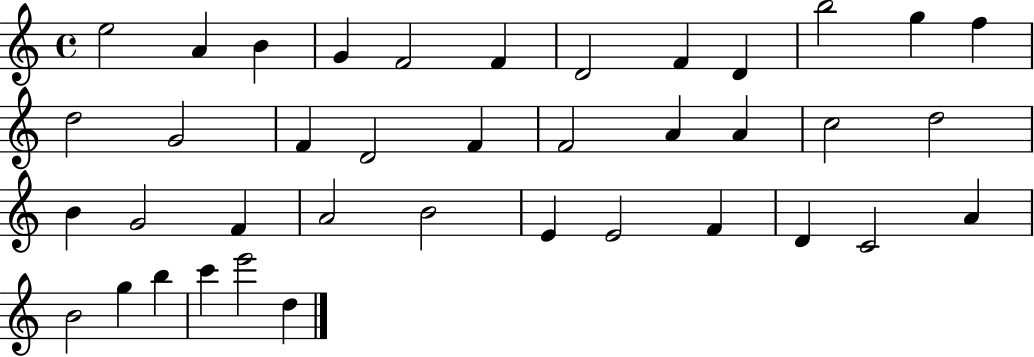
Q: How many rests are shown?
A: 0